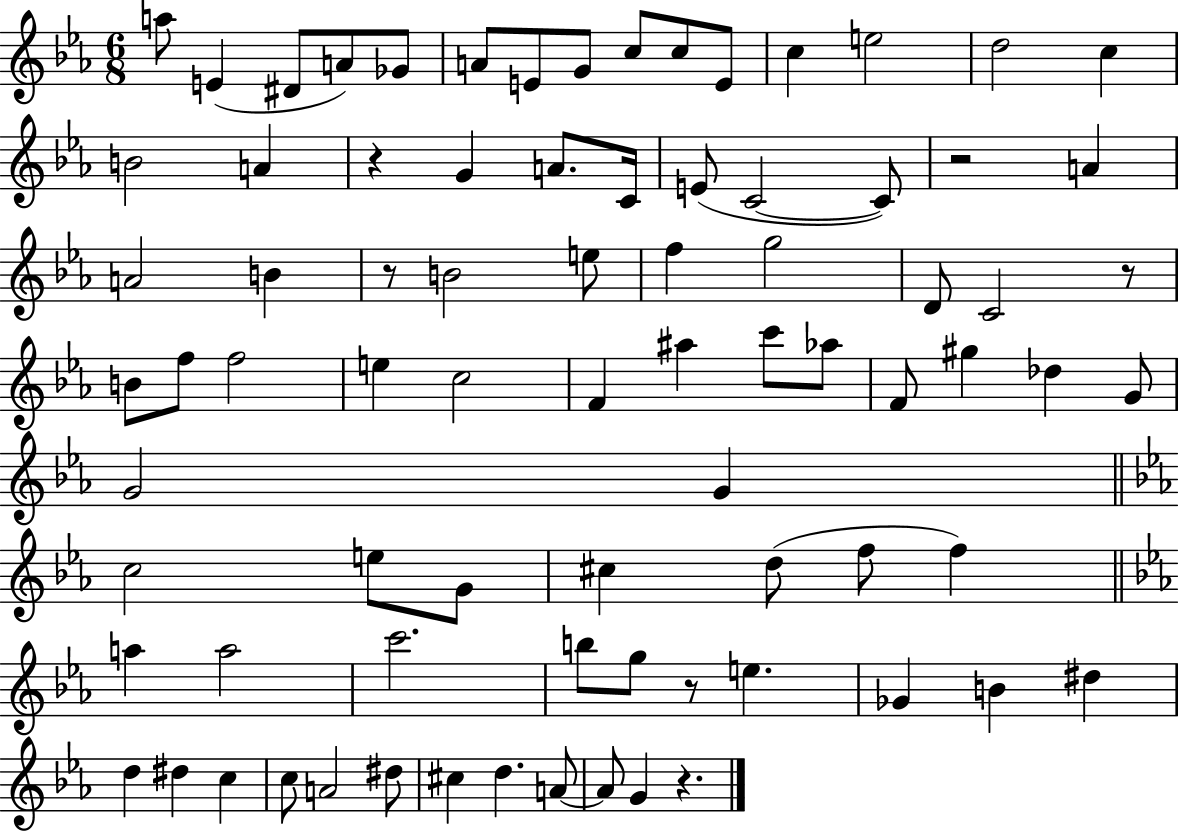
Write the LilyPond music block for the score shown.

{
  \clef treble
  \numericTimeSignature
  \time 6/8
  \key ees \major
  a''8 e'4( dis'8 a'8) ges'8 | a'8 e'8 g'8 c''8 c''8 e'8 | c''4 e''2 | d''2 c''4 | \break b'2 a'4 | r4 g'4 a'8. c'16 | e'8( c'2~ c'8) | r2 a'4 | \break a'2 b'4 | r8 b'2 e''8 | f''4 g''2 | d'8 c'2 r8 | \break b'8 f''8 f''2 | e''4 c''2 | f'4 ais''4 c'''8 aes''8 | f'8 gis''4 des''4 g'8 | \break g'2 g'4 | \bar "||" \break \key c \minor c''2 e''8 g'8 | cis''4 d''8( f''8 f''4) | \bar "||" \break \key ees \major a''4 a''2 | c'''2. | b''8 g''8 r8 e''4. | ges'4 b'4 dis''4 | \break d''4 dis''4 c''4 | c''8 a'2 dis''8 | cis''4 d''4. a'8~ | a'8 g'4 r4. | \break \bar "|."
}